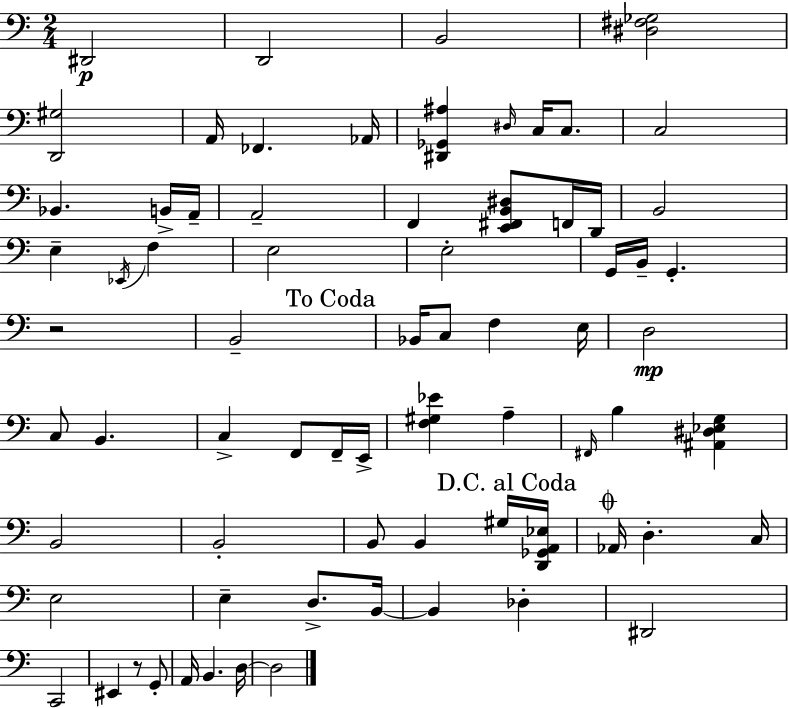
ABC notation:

X:1
T:
M:2/4
L:1/8
K:C clef=bass
!p!^D,,4 | D,,4 | B,,4 | [^D,^F,_G,]4 |
[D,,^G,]4 | A,,/2 _F,,3 _A,,/2 | [^D,,_G,,^A,]2 {^D,/2} C,/2 C,3/2 | C,4 |
_B,,3 !accent!=B,,/2 !tenuto!A,,/2 | !tenuto!A,,4 | F,,2 [E,,^F,,B,,^D,] =F,,/2 =D,,/2 | B,,4 |
!tenuto!E,2 {/_E,,/2} F,2 | E,4 | .E,4 | G,,/2 !tenuto!B,,/2 .G,,3 |
z4 | !tenuto!B,,4 "^To Coda"| _B,,/2 C, F,2 E,/2 | !mp!D,4 |
C, B,,3 | !accent!C,2 F,, !tenuto!F,,/2 !accent!E,,/2 | [F,^G,_E]2 !tenuto!A,2 | {^F,,/2} B,2 [^A,,^D,_E,G,]2 |
B,,4 | .B,,4 | B,, B,,2 ^G,/2 [D,,_G,,A,,_E,]/2 "^D.C. al Coda"| !coda!_A,,/2 .D,3 C,/2 |
E,4 | !tenuto!E,2 !accent!D,3/2 B,,/2- | B,,2 ._D,2 | ^D,,4 |
C,,4 | ^E,,2 z .G,, | A,,/2 B,,3 D,/2- | D,4 |]